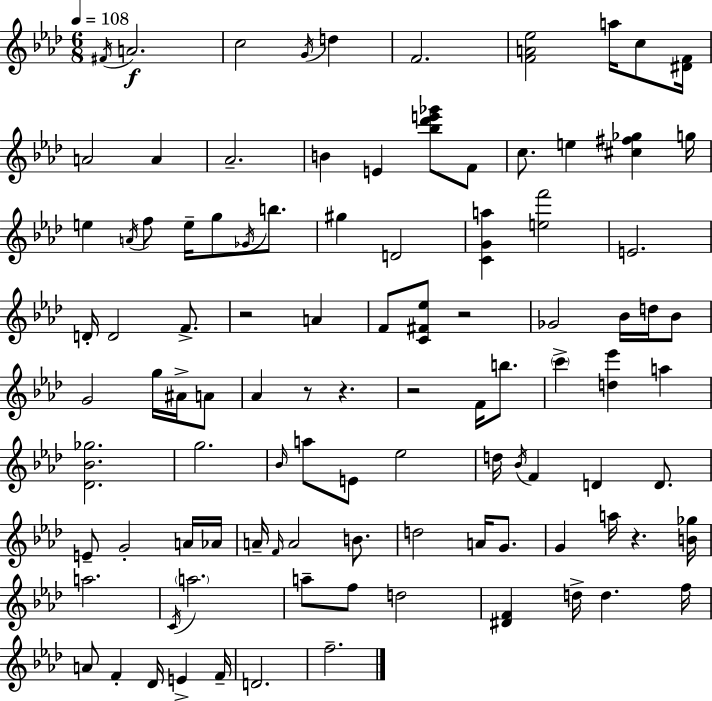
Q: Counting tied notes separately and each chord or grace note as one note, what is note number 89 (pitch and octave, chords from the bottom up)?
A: A4